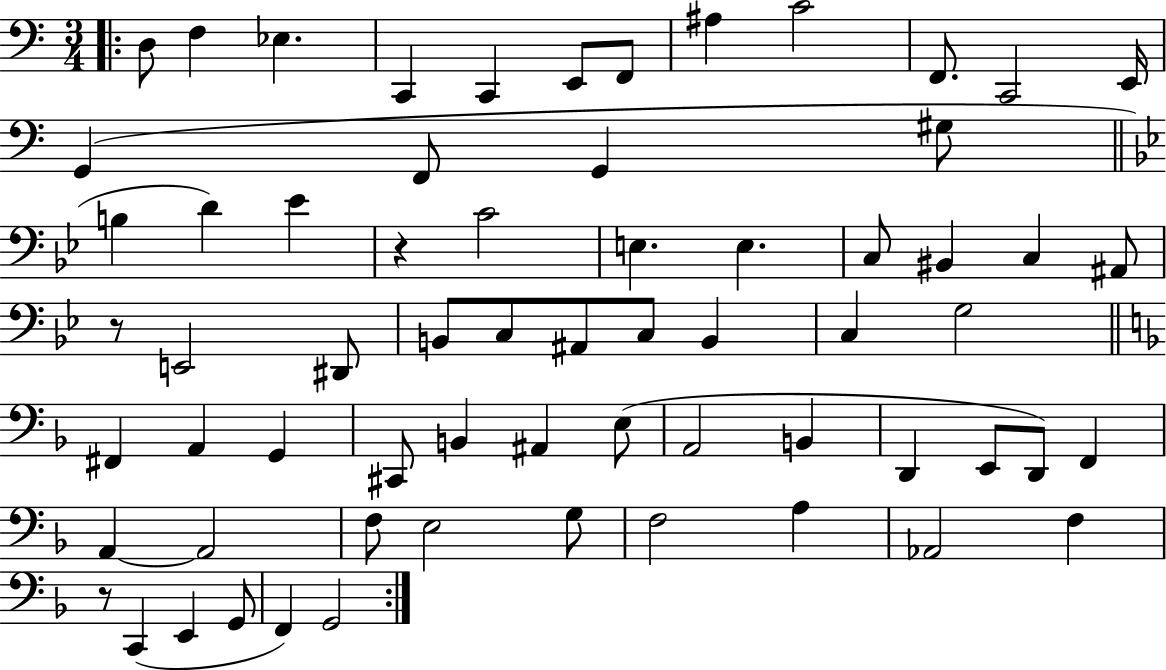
{
  \clef bass
  \numericTimeSignature
  \time 3/4
  \key c \major
  \repeat volta 2 { \bar ".|:" d8 f4 ees4. | c,4 c,4 e,8 f,8 | ais4 c'2 | f,8. c,2 e,16 | \break g,4( f,8 g,4 gis8 | \bar "||" \break \key bes \major b4 d'4) ees'4 | r4 c'2 | e4. e4. | c8 bis,4 c4 ais,8 | \break r8 e,2 dis,8 | b,8 c8 ais,8 c8 b,4 | c4 g2 | \bar "||" \break \key d \minor fis,4 a,4 g,4 | cis,8 b,4 ais,4 e8( | a,2 b,4 | d,4 e,8 d,8) f,4 | \break a,4~ a,2 | f8 e2 g8 | f2 a4 | aes,2 f4 | \break r8 c,4( e,4 g,8 | f,4) g,2 | }
}